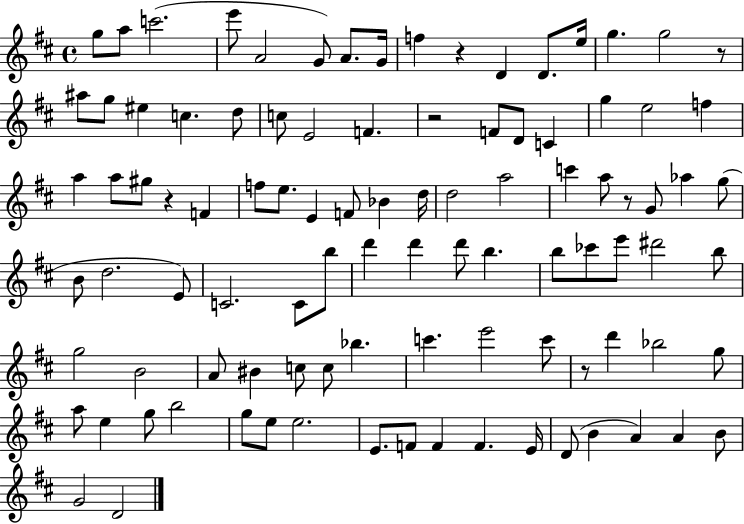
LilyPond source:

{
  \clef treble
  \time 4/4
  \defaultTimeSignature
  \key d \major
  g''8 a''8 c'''2.( | e'''8 a'2 g'8) a'8. g'16 | f''4 r4 d'4 d'8. e''16 | g''4. g''2 r8 | \break ais''8 g''8 eis''4 c''4. d''8 | c''8 e'2 f'4. | r2 f'8 d'8 c'4 | g''4 e''2 f''4 | \break a''4 a''8 gis''8 r4 f'4 | f''8 e''8. e'4 f'8 bes'4 d''16 | d''2 a''2 | c'''4 a''8 r8 g'8 aes''4 g''8( | \break b'8 d''2. e'8) | c'2. c'8 b''8 | d'''4 d'''4 d'''8 b''4. | b''8 ces'''8 e'''8 dis'''2 b''8 | \break g''2 b'2 | a'8 bis'4 c''8 c''8 bes''4. | c'''4. e'''2 c'''8 | r8 d'''4 bes''2 g''8 | \break a''8 e''4 g''8 b''2 | g''8 e''8 e''2. | e'8. f'8 f'4 f'4. e'16 | d'8( b'4 a'4) a'4 b'8 | \break g'2 d'2 | \bar "|."
}